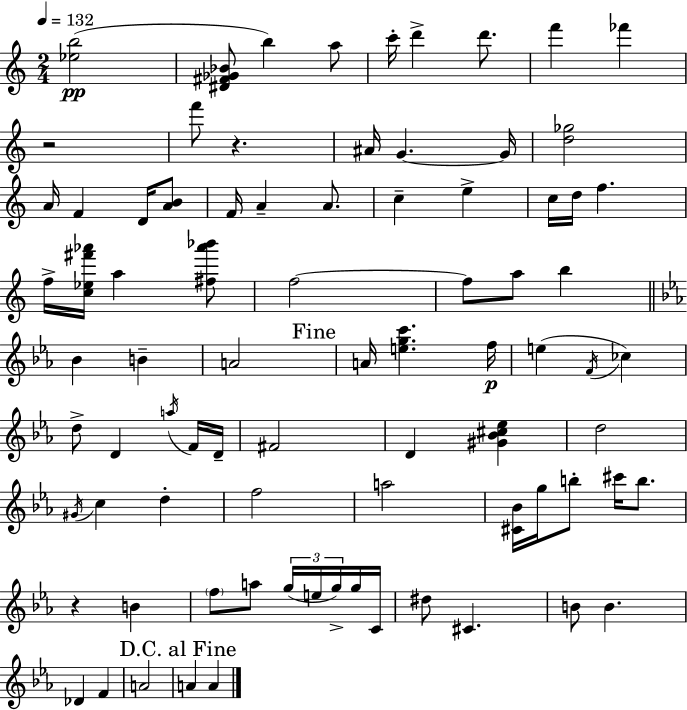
X:1
T:
M:2/4
L:1/8
Q:1/4=132
K:Am
(!pp![_eb]4 | [^D^F_G_B] =b2) a | .c'/2 !accent!d'2 d'3/2 | f'2 _f'2 |
z4 | f' z3 | ^A/2 G3- G/2 | [d_g]4 |
A/2 F2 D/2 [AB] | F/2 !tenuto!A2 A3/2 | !tenuto!c2 !accent!e2 | c/2 d/2 f3 |
!accent!f/2 [c_e^f'_a']/2 =a2 [^f_a'_b'] | f4- | f a b2 ||
K:Cm
B2 !tenuto!=B2 | =A4 "^Fine"| =A/2 [=egc']3 !p!f/2 | (=e2 {/F/2} _c2) |
!accent!d D2 {/=a/2} F/2 !tenuto!D/2 | ^F4 | D2 [^GB^ce]2 | d4 |
{/^G/2} c2 .d2 | f4 | =a4 | [^CB]/2 g/2 .=b ^c'/2 =b3/2 |
z2 =B2 | f =a (3(g/2 =e/2 !accent!g/2) g/2 C/2 | ^d ^C3 | =B =B3 |
_D2 F2 | =A4 | =A2 =A2 "^D.C. al Fine"|]